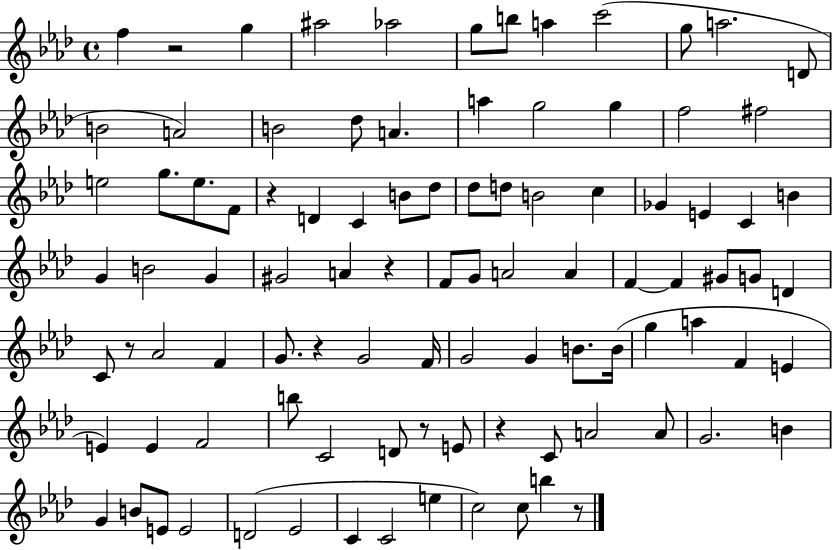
X:1
T:
M:C
L:1/8
K:Ab
f2 z4 g2 | ^a4 _a4 | g =b =a2 (c'4 | g =a6 =D |
=B4 =A4) | =B4 d =A3 | =a2 g4 g2 | f4 ^f4 |
=e4 g3/2 =e3/2 F | z2 =D2 C2 =B _d | d =d =B4 c2 | _G2 =E2 C2 =B2 |
G2 =B4 G2 | ^G4 =A2 z2 | F G =A4 =A2 | F2- F2 ^G =G =D2 |
C z A4 F2 | G3/2 z2 G4 F/2 | G4 G2 =B3/2 (=B/2 | g2 =a2 F2 =E2 |
=E2) =E2 F4 | =b C4 =D z =E | z2 C =A4 =A | G6 =B2 |
G2 =B =E =E4 | (=D4 E4 | C2 C4 =e2 | c4) c =b2 z |]